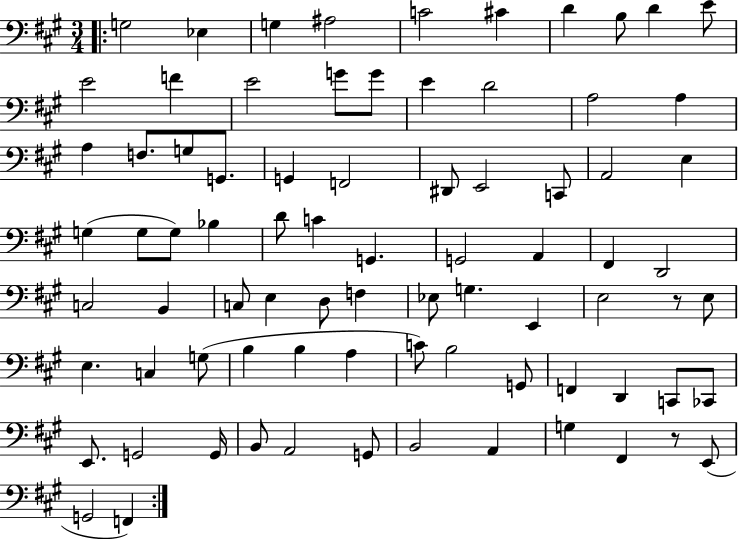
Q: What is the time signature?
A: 3/4